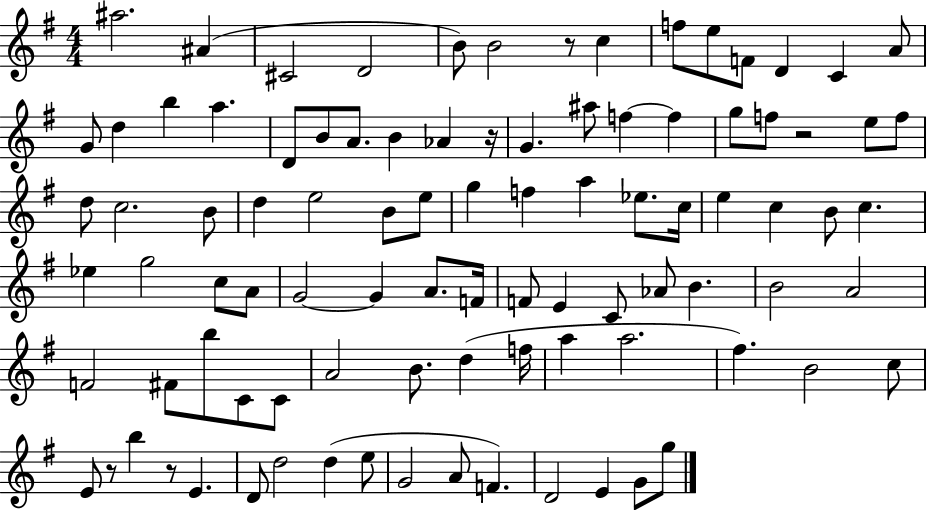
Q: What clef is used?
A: treble